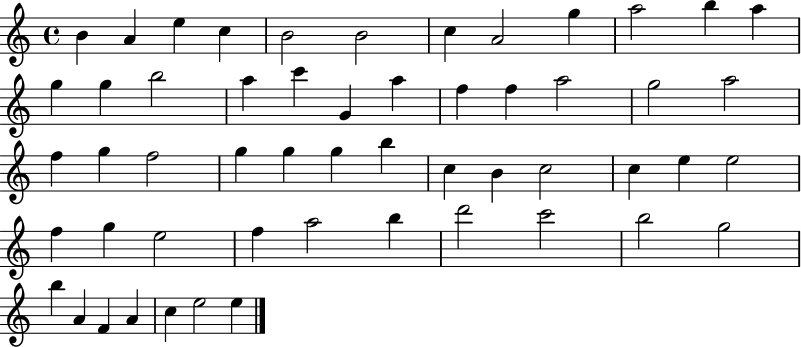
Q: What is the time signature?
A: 4/4